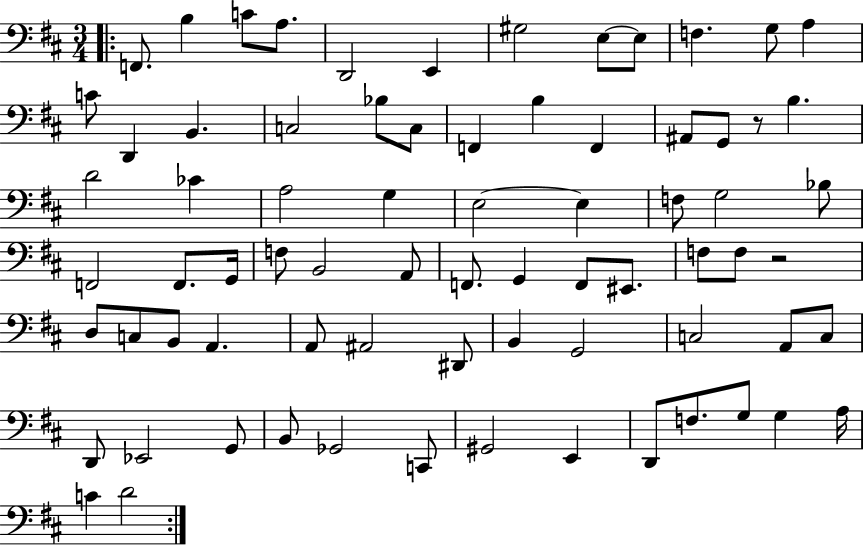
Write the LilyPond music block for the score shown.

{
  \clef bass
  \numericTimeSignature
  \time 3/4
  \key d \major
  \repeat volta 2 { \bar ".|:" f,8. b4 c'8 a8. | d,2 e,4 | gis2 e8~ e8 | f4. g8 a4 | \break c'8 d,4 b,4. | c2 bes8 c8 | f,4 b4 f,4 | ais,8 g,8 r8 b4. | \break d'2 ces'4 | a2 g4 | e2~ e4 | f8 g2 bes8 | \break f,2 f,8. g,16 | f8 b,2 a,8 | f,8. g,4 f,8 eis,8. | f8 f8 r2 | \break d8 c8 b,8 a,4. | a,8 ais,2 dis,8 | b,4 g,2 | c2 a,8 c8 | \break d,8 ees,2 g,8 | b,8 ges,2 c,8 | gis,2 e,4 | d,8 f8. g8 g4 a16 | \break c'4 d'2 | }
}